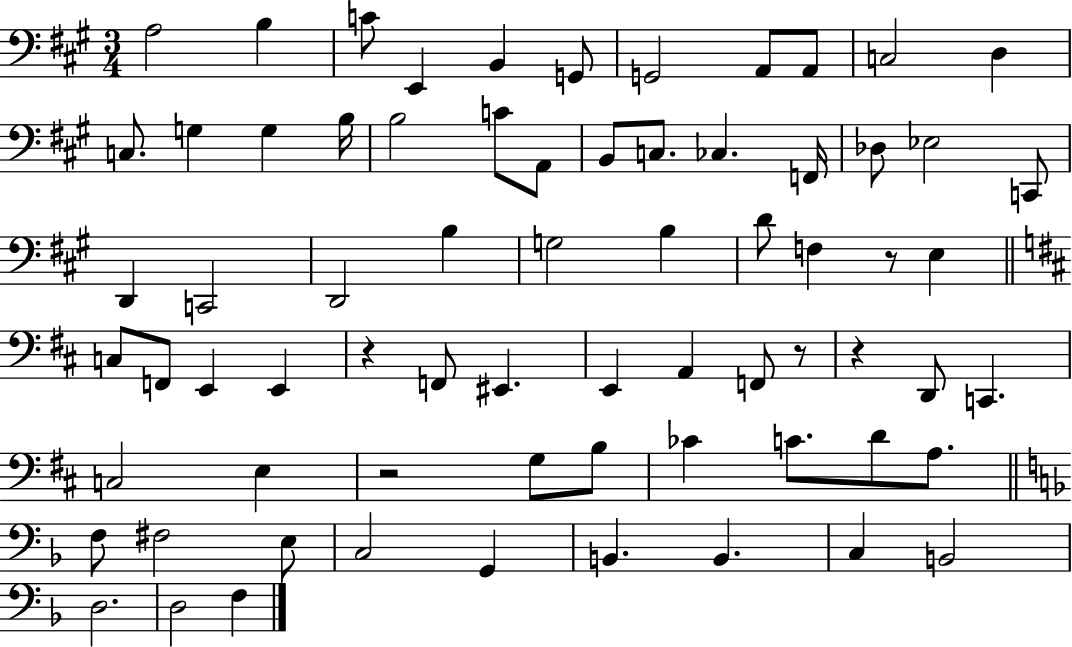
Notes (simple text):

A3/h B3/q C4/e E2/q B2/q G2/e G2/h A2/e A2/e C3/h D3/q C3/e. G3/q G3/q B3/s B3/h C4/e A2/e B2/e C3/e. Cb3/q. F2/s Db3/e Eb3/h C2/e D2/q C2/h D2/h B3/q G3/h B3/q D4/e F3/q R/e E3/q C3/e F2/e E2/q E2/q R/q F2/e E#2/q. E2/q A2/q F2/e R/e R/q D2/e C2/q. C3/h E3/q R/h G3/e B3/e Cb4/q C4/e. D4/e A3/e. F3/e F#3/h E3/e C3/h G2/q B2/q. B2/q. C3/q B2/h D3/h. D3/h F3/q